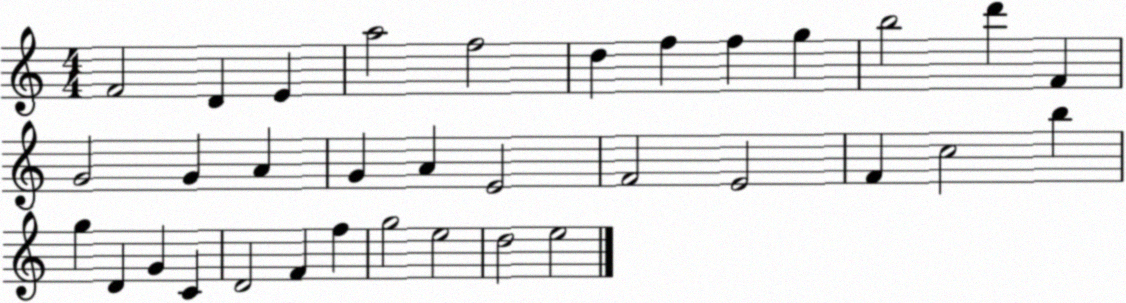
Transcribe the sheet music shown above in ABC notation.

X:1
T:
M:4/4
L:1/8
K:C
F4 D2 E2 | a4 f4 | d2 f2 f2 g2 | b4 d'2 F2 |
G4 G2 A2 | G2 A2 E4 | F4 E4 | F2 c4 b2 |
g2 D2 G2 C2 | D4 F2 f2 | g4 e4 | d4 e4 |]